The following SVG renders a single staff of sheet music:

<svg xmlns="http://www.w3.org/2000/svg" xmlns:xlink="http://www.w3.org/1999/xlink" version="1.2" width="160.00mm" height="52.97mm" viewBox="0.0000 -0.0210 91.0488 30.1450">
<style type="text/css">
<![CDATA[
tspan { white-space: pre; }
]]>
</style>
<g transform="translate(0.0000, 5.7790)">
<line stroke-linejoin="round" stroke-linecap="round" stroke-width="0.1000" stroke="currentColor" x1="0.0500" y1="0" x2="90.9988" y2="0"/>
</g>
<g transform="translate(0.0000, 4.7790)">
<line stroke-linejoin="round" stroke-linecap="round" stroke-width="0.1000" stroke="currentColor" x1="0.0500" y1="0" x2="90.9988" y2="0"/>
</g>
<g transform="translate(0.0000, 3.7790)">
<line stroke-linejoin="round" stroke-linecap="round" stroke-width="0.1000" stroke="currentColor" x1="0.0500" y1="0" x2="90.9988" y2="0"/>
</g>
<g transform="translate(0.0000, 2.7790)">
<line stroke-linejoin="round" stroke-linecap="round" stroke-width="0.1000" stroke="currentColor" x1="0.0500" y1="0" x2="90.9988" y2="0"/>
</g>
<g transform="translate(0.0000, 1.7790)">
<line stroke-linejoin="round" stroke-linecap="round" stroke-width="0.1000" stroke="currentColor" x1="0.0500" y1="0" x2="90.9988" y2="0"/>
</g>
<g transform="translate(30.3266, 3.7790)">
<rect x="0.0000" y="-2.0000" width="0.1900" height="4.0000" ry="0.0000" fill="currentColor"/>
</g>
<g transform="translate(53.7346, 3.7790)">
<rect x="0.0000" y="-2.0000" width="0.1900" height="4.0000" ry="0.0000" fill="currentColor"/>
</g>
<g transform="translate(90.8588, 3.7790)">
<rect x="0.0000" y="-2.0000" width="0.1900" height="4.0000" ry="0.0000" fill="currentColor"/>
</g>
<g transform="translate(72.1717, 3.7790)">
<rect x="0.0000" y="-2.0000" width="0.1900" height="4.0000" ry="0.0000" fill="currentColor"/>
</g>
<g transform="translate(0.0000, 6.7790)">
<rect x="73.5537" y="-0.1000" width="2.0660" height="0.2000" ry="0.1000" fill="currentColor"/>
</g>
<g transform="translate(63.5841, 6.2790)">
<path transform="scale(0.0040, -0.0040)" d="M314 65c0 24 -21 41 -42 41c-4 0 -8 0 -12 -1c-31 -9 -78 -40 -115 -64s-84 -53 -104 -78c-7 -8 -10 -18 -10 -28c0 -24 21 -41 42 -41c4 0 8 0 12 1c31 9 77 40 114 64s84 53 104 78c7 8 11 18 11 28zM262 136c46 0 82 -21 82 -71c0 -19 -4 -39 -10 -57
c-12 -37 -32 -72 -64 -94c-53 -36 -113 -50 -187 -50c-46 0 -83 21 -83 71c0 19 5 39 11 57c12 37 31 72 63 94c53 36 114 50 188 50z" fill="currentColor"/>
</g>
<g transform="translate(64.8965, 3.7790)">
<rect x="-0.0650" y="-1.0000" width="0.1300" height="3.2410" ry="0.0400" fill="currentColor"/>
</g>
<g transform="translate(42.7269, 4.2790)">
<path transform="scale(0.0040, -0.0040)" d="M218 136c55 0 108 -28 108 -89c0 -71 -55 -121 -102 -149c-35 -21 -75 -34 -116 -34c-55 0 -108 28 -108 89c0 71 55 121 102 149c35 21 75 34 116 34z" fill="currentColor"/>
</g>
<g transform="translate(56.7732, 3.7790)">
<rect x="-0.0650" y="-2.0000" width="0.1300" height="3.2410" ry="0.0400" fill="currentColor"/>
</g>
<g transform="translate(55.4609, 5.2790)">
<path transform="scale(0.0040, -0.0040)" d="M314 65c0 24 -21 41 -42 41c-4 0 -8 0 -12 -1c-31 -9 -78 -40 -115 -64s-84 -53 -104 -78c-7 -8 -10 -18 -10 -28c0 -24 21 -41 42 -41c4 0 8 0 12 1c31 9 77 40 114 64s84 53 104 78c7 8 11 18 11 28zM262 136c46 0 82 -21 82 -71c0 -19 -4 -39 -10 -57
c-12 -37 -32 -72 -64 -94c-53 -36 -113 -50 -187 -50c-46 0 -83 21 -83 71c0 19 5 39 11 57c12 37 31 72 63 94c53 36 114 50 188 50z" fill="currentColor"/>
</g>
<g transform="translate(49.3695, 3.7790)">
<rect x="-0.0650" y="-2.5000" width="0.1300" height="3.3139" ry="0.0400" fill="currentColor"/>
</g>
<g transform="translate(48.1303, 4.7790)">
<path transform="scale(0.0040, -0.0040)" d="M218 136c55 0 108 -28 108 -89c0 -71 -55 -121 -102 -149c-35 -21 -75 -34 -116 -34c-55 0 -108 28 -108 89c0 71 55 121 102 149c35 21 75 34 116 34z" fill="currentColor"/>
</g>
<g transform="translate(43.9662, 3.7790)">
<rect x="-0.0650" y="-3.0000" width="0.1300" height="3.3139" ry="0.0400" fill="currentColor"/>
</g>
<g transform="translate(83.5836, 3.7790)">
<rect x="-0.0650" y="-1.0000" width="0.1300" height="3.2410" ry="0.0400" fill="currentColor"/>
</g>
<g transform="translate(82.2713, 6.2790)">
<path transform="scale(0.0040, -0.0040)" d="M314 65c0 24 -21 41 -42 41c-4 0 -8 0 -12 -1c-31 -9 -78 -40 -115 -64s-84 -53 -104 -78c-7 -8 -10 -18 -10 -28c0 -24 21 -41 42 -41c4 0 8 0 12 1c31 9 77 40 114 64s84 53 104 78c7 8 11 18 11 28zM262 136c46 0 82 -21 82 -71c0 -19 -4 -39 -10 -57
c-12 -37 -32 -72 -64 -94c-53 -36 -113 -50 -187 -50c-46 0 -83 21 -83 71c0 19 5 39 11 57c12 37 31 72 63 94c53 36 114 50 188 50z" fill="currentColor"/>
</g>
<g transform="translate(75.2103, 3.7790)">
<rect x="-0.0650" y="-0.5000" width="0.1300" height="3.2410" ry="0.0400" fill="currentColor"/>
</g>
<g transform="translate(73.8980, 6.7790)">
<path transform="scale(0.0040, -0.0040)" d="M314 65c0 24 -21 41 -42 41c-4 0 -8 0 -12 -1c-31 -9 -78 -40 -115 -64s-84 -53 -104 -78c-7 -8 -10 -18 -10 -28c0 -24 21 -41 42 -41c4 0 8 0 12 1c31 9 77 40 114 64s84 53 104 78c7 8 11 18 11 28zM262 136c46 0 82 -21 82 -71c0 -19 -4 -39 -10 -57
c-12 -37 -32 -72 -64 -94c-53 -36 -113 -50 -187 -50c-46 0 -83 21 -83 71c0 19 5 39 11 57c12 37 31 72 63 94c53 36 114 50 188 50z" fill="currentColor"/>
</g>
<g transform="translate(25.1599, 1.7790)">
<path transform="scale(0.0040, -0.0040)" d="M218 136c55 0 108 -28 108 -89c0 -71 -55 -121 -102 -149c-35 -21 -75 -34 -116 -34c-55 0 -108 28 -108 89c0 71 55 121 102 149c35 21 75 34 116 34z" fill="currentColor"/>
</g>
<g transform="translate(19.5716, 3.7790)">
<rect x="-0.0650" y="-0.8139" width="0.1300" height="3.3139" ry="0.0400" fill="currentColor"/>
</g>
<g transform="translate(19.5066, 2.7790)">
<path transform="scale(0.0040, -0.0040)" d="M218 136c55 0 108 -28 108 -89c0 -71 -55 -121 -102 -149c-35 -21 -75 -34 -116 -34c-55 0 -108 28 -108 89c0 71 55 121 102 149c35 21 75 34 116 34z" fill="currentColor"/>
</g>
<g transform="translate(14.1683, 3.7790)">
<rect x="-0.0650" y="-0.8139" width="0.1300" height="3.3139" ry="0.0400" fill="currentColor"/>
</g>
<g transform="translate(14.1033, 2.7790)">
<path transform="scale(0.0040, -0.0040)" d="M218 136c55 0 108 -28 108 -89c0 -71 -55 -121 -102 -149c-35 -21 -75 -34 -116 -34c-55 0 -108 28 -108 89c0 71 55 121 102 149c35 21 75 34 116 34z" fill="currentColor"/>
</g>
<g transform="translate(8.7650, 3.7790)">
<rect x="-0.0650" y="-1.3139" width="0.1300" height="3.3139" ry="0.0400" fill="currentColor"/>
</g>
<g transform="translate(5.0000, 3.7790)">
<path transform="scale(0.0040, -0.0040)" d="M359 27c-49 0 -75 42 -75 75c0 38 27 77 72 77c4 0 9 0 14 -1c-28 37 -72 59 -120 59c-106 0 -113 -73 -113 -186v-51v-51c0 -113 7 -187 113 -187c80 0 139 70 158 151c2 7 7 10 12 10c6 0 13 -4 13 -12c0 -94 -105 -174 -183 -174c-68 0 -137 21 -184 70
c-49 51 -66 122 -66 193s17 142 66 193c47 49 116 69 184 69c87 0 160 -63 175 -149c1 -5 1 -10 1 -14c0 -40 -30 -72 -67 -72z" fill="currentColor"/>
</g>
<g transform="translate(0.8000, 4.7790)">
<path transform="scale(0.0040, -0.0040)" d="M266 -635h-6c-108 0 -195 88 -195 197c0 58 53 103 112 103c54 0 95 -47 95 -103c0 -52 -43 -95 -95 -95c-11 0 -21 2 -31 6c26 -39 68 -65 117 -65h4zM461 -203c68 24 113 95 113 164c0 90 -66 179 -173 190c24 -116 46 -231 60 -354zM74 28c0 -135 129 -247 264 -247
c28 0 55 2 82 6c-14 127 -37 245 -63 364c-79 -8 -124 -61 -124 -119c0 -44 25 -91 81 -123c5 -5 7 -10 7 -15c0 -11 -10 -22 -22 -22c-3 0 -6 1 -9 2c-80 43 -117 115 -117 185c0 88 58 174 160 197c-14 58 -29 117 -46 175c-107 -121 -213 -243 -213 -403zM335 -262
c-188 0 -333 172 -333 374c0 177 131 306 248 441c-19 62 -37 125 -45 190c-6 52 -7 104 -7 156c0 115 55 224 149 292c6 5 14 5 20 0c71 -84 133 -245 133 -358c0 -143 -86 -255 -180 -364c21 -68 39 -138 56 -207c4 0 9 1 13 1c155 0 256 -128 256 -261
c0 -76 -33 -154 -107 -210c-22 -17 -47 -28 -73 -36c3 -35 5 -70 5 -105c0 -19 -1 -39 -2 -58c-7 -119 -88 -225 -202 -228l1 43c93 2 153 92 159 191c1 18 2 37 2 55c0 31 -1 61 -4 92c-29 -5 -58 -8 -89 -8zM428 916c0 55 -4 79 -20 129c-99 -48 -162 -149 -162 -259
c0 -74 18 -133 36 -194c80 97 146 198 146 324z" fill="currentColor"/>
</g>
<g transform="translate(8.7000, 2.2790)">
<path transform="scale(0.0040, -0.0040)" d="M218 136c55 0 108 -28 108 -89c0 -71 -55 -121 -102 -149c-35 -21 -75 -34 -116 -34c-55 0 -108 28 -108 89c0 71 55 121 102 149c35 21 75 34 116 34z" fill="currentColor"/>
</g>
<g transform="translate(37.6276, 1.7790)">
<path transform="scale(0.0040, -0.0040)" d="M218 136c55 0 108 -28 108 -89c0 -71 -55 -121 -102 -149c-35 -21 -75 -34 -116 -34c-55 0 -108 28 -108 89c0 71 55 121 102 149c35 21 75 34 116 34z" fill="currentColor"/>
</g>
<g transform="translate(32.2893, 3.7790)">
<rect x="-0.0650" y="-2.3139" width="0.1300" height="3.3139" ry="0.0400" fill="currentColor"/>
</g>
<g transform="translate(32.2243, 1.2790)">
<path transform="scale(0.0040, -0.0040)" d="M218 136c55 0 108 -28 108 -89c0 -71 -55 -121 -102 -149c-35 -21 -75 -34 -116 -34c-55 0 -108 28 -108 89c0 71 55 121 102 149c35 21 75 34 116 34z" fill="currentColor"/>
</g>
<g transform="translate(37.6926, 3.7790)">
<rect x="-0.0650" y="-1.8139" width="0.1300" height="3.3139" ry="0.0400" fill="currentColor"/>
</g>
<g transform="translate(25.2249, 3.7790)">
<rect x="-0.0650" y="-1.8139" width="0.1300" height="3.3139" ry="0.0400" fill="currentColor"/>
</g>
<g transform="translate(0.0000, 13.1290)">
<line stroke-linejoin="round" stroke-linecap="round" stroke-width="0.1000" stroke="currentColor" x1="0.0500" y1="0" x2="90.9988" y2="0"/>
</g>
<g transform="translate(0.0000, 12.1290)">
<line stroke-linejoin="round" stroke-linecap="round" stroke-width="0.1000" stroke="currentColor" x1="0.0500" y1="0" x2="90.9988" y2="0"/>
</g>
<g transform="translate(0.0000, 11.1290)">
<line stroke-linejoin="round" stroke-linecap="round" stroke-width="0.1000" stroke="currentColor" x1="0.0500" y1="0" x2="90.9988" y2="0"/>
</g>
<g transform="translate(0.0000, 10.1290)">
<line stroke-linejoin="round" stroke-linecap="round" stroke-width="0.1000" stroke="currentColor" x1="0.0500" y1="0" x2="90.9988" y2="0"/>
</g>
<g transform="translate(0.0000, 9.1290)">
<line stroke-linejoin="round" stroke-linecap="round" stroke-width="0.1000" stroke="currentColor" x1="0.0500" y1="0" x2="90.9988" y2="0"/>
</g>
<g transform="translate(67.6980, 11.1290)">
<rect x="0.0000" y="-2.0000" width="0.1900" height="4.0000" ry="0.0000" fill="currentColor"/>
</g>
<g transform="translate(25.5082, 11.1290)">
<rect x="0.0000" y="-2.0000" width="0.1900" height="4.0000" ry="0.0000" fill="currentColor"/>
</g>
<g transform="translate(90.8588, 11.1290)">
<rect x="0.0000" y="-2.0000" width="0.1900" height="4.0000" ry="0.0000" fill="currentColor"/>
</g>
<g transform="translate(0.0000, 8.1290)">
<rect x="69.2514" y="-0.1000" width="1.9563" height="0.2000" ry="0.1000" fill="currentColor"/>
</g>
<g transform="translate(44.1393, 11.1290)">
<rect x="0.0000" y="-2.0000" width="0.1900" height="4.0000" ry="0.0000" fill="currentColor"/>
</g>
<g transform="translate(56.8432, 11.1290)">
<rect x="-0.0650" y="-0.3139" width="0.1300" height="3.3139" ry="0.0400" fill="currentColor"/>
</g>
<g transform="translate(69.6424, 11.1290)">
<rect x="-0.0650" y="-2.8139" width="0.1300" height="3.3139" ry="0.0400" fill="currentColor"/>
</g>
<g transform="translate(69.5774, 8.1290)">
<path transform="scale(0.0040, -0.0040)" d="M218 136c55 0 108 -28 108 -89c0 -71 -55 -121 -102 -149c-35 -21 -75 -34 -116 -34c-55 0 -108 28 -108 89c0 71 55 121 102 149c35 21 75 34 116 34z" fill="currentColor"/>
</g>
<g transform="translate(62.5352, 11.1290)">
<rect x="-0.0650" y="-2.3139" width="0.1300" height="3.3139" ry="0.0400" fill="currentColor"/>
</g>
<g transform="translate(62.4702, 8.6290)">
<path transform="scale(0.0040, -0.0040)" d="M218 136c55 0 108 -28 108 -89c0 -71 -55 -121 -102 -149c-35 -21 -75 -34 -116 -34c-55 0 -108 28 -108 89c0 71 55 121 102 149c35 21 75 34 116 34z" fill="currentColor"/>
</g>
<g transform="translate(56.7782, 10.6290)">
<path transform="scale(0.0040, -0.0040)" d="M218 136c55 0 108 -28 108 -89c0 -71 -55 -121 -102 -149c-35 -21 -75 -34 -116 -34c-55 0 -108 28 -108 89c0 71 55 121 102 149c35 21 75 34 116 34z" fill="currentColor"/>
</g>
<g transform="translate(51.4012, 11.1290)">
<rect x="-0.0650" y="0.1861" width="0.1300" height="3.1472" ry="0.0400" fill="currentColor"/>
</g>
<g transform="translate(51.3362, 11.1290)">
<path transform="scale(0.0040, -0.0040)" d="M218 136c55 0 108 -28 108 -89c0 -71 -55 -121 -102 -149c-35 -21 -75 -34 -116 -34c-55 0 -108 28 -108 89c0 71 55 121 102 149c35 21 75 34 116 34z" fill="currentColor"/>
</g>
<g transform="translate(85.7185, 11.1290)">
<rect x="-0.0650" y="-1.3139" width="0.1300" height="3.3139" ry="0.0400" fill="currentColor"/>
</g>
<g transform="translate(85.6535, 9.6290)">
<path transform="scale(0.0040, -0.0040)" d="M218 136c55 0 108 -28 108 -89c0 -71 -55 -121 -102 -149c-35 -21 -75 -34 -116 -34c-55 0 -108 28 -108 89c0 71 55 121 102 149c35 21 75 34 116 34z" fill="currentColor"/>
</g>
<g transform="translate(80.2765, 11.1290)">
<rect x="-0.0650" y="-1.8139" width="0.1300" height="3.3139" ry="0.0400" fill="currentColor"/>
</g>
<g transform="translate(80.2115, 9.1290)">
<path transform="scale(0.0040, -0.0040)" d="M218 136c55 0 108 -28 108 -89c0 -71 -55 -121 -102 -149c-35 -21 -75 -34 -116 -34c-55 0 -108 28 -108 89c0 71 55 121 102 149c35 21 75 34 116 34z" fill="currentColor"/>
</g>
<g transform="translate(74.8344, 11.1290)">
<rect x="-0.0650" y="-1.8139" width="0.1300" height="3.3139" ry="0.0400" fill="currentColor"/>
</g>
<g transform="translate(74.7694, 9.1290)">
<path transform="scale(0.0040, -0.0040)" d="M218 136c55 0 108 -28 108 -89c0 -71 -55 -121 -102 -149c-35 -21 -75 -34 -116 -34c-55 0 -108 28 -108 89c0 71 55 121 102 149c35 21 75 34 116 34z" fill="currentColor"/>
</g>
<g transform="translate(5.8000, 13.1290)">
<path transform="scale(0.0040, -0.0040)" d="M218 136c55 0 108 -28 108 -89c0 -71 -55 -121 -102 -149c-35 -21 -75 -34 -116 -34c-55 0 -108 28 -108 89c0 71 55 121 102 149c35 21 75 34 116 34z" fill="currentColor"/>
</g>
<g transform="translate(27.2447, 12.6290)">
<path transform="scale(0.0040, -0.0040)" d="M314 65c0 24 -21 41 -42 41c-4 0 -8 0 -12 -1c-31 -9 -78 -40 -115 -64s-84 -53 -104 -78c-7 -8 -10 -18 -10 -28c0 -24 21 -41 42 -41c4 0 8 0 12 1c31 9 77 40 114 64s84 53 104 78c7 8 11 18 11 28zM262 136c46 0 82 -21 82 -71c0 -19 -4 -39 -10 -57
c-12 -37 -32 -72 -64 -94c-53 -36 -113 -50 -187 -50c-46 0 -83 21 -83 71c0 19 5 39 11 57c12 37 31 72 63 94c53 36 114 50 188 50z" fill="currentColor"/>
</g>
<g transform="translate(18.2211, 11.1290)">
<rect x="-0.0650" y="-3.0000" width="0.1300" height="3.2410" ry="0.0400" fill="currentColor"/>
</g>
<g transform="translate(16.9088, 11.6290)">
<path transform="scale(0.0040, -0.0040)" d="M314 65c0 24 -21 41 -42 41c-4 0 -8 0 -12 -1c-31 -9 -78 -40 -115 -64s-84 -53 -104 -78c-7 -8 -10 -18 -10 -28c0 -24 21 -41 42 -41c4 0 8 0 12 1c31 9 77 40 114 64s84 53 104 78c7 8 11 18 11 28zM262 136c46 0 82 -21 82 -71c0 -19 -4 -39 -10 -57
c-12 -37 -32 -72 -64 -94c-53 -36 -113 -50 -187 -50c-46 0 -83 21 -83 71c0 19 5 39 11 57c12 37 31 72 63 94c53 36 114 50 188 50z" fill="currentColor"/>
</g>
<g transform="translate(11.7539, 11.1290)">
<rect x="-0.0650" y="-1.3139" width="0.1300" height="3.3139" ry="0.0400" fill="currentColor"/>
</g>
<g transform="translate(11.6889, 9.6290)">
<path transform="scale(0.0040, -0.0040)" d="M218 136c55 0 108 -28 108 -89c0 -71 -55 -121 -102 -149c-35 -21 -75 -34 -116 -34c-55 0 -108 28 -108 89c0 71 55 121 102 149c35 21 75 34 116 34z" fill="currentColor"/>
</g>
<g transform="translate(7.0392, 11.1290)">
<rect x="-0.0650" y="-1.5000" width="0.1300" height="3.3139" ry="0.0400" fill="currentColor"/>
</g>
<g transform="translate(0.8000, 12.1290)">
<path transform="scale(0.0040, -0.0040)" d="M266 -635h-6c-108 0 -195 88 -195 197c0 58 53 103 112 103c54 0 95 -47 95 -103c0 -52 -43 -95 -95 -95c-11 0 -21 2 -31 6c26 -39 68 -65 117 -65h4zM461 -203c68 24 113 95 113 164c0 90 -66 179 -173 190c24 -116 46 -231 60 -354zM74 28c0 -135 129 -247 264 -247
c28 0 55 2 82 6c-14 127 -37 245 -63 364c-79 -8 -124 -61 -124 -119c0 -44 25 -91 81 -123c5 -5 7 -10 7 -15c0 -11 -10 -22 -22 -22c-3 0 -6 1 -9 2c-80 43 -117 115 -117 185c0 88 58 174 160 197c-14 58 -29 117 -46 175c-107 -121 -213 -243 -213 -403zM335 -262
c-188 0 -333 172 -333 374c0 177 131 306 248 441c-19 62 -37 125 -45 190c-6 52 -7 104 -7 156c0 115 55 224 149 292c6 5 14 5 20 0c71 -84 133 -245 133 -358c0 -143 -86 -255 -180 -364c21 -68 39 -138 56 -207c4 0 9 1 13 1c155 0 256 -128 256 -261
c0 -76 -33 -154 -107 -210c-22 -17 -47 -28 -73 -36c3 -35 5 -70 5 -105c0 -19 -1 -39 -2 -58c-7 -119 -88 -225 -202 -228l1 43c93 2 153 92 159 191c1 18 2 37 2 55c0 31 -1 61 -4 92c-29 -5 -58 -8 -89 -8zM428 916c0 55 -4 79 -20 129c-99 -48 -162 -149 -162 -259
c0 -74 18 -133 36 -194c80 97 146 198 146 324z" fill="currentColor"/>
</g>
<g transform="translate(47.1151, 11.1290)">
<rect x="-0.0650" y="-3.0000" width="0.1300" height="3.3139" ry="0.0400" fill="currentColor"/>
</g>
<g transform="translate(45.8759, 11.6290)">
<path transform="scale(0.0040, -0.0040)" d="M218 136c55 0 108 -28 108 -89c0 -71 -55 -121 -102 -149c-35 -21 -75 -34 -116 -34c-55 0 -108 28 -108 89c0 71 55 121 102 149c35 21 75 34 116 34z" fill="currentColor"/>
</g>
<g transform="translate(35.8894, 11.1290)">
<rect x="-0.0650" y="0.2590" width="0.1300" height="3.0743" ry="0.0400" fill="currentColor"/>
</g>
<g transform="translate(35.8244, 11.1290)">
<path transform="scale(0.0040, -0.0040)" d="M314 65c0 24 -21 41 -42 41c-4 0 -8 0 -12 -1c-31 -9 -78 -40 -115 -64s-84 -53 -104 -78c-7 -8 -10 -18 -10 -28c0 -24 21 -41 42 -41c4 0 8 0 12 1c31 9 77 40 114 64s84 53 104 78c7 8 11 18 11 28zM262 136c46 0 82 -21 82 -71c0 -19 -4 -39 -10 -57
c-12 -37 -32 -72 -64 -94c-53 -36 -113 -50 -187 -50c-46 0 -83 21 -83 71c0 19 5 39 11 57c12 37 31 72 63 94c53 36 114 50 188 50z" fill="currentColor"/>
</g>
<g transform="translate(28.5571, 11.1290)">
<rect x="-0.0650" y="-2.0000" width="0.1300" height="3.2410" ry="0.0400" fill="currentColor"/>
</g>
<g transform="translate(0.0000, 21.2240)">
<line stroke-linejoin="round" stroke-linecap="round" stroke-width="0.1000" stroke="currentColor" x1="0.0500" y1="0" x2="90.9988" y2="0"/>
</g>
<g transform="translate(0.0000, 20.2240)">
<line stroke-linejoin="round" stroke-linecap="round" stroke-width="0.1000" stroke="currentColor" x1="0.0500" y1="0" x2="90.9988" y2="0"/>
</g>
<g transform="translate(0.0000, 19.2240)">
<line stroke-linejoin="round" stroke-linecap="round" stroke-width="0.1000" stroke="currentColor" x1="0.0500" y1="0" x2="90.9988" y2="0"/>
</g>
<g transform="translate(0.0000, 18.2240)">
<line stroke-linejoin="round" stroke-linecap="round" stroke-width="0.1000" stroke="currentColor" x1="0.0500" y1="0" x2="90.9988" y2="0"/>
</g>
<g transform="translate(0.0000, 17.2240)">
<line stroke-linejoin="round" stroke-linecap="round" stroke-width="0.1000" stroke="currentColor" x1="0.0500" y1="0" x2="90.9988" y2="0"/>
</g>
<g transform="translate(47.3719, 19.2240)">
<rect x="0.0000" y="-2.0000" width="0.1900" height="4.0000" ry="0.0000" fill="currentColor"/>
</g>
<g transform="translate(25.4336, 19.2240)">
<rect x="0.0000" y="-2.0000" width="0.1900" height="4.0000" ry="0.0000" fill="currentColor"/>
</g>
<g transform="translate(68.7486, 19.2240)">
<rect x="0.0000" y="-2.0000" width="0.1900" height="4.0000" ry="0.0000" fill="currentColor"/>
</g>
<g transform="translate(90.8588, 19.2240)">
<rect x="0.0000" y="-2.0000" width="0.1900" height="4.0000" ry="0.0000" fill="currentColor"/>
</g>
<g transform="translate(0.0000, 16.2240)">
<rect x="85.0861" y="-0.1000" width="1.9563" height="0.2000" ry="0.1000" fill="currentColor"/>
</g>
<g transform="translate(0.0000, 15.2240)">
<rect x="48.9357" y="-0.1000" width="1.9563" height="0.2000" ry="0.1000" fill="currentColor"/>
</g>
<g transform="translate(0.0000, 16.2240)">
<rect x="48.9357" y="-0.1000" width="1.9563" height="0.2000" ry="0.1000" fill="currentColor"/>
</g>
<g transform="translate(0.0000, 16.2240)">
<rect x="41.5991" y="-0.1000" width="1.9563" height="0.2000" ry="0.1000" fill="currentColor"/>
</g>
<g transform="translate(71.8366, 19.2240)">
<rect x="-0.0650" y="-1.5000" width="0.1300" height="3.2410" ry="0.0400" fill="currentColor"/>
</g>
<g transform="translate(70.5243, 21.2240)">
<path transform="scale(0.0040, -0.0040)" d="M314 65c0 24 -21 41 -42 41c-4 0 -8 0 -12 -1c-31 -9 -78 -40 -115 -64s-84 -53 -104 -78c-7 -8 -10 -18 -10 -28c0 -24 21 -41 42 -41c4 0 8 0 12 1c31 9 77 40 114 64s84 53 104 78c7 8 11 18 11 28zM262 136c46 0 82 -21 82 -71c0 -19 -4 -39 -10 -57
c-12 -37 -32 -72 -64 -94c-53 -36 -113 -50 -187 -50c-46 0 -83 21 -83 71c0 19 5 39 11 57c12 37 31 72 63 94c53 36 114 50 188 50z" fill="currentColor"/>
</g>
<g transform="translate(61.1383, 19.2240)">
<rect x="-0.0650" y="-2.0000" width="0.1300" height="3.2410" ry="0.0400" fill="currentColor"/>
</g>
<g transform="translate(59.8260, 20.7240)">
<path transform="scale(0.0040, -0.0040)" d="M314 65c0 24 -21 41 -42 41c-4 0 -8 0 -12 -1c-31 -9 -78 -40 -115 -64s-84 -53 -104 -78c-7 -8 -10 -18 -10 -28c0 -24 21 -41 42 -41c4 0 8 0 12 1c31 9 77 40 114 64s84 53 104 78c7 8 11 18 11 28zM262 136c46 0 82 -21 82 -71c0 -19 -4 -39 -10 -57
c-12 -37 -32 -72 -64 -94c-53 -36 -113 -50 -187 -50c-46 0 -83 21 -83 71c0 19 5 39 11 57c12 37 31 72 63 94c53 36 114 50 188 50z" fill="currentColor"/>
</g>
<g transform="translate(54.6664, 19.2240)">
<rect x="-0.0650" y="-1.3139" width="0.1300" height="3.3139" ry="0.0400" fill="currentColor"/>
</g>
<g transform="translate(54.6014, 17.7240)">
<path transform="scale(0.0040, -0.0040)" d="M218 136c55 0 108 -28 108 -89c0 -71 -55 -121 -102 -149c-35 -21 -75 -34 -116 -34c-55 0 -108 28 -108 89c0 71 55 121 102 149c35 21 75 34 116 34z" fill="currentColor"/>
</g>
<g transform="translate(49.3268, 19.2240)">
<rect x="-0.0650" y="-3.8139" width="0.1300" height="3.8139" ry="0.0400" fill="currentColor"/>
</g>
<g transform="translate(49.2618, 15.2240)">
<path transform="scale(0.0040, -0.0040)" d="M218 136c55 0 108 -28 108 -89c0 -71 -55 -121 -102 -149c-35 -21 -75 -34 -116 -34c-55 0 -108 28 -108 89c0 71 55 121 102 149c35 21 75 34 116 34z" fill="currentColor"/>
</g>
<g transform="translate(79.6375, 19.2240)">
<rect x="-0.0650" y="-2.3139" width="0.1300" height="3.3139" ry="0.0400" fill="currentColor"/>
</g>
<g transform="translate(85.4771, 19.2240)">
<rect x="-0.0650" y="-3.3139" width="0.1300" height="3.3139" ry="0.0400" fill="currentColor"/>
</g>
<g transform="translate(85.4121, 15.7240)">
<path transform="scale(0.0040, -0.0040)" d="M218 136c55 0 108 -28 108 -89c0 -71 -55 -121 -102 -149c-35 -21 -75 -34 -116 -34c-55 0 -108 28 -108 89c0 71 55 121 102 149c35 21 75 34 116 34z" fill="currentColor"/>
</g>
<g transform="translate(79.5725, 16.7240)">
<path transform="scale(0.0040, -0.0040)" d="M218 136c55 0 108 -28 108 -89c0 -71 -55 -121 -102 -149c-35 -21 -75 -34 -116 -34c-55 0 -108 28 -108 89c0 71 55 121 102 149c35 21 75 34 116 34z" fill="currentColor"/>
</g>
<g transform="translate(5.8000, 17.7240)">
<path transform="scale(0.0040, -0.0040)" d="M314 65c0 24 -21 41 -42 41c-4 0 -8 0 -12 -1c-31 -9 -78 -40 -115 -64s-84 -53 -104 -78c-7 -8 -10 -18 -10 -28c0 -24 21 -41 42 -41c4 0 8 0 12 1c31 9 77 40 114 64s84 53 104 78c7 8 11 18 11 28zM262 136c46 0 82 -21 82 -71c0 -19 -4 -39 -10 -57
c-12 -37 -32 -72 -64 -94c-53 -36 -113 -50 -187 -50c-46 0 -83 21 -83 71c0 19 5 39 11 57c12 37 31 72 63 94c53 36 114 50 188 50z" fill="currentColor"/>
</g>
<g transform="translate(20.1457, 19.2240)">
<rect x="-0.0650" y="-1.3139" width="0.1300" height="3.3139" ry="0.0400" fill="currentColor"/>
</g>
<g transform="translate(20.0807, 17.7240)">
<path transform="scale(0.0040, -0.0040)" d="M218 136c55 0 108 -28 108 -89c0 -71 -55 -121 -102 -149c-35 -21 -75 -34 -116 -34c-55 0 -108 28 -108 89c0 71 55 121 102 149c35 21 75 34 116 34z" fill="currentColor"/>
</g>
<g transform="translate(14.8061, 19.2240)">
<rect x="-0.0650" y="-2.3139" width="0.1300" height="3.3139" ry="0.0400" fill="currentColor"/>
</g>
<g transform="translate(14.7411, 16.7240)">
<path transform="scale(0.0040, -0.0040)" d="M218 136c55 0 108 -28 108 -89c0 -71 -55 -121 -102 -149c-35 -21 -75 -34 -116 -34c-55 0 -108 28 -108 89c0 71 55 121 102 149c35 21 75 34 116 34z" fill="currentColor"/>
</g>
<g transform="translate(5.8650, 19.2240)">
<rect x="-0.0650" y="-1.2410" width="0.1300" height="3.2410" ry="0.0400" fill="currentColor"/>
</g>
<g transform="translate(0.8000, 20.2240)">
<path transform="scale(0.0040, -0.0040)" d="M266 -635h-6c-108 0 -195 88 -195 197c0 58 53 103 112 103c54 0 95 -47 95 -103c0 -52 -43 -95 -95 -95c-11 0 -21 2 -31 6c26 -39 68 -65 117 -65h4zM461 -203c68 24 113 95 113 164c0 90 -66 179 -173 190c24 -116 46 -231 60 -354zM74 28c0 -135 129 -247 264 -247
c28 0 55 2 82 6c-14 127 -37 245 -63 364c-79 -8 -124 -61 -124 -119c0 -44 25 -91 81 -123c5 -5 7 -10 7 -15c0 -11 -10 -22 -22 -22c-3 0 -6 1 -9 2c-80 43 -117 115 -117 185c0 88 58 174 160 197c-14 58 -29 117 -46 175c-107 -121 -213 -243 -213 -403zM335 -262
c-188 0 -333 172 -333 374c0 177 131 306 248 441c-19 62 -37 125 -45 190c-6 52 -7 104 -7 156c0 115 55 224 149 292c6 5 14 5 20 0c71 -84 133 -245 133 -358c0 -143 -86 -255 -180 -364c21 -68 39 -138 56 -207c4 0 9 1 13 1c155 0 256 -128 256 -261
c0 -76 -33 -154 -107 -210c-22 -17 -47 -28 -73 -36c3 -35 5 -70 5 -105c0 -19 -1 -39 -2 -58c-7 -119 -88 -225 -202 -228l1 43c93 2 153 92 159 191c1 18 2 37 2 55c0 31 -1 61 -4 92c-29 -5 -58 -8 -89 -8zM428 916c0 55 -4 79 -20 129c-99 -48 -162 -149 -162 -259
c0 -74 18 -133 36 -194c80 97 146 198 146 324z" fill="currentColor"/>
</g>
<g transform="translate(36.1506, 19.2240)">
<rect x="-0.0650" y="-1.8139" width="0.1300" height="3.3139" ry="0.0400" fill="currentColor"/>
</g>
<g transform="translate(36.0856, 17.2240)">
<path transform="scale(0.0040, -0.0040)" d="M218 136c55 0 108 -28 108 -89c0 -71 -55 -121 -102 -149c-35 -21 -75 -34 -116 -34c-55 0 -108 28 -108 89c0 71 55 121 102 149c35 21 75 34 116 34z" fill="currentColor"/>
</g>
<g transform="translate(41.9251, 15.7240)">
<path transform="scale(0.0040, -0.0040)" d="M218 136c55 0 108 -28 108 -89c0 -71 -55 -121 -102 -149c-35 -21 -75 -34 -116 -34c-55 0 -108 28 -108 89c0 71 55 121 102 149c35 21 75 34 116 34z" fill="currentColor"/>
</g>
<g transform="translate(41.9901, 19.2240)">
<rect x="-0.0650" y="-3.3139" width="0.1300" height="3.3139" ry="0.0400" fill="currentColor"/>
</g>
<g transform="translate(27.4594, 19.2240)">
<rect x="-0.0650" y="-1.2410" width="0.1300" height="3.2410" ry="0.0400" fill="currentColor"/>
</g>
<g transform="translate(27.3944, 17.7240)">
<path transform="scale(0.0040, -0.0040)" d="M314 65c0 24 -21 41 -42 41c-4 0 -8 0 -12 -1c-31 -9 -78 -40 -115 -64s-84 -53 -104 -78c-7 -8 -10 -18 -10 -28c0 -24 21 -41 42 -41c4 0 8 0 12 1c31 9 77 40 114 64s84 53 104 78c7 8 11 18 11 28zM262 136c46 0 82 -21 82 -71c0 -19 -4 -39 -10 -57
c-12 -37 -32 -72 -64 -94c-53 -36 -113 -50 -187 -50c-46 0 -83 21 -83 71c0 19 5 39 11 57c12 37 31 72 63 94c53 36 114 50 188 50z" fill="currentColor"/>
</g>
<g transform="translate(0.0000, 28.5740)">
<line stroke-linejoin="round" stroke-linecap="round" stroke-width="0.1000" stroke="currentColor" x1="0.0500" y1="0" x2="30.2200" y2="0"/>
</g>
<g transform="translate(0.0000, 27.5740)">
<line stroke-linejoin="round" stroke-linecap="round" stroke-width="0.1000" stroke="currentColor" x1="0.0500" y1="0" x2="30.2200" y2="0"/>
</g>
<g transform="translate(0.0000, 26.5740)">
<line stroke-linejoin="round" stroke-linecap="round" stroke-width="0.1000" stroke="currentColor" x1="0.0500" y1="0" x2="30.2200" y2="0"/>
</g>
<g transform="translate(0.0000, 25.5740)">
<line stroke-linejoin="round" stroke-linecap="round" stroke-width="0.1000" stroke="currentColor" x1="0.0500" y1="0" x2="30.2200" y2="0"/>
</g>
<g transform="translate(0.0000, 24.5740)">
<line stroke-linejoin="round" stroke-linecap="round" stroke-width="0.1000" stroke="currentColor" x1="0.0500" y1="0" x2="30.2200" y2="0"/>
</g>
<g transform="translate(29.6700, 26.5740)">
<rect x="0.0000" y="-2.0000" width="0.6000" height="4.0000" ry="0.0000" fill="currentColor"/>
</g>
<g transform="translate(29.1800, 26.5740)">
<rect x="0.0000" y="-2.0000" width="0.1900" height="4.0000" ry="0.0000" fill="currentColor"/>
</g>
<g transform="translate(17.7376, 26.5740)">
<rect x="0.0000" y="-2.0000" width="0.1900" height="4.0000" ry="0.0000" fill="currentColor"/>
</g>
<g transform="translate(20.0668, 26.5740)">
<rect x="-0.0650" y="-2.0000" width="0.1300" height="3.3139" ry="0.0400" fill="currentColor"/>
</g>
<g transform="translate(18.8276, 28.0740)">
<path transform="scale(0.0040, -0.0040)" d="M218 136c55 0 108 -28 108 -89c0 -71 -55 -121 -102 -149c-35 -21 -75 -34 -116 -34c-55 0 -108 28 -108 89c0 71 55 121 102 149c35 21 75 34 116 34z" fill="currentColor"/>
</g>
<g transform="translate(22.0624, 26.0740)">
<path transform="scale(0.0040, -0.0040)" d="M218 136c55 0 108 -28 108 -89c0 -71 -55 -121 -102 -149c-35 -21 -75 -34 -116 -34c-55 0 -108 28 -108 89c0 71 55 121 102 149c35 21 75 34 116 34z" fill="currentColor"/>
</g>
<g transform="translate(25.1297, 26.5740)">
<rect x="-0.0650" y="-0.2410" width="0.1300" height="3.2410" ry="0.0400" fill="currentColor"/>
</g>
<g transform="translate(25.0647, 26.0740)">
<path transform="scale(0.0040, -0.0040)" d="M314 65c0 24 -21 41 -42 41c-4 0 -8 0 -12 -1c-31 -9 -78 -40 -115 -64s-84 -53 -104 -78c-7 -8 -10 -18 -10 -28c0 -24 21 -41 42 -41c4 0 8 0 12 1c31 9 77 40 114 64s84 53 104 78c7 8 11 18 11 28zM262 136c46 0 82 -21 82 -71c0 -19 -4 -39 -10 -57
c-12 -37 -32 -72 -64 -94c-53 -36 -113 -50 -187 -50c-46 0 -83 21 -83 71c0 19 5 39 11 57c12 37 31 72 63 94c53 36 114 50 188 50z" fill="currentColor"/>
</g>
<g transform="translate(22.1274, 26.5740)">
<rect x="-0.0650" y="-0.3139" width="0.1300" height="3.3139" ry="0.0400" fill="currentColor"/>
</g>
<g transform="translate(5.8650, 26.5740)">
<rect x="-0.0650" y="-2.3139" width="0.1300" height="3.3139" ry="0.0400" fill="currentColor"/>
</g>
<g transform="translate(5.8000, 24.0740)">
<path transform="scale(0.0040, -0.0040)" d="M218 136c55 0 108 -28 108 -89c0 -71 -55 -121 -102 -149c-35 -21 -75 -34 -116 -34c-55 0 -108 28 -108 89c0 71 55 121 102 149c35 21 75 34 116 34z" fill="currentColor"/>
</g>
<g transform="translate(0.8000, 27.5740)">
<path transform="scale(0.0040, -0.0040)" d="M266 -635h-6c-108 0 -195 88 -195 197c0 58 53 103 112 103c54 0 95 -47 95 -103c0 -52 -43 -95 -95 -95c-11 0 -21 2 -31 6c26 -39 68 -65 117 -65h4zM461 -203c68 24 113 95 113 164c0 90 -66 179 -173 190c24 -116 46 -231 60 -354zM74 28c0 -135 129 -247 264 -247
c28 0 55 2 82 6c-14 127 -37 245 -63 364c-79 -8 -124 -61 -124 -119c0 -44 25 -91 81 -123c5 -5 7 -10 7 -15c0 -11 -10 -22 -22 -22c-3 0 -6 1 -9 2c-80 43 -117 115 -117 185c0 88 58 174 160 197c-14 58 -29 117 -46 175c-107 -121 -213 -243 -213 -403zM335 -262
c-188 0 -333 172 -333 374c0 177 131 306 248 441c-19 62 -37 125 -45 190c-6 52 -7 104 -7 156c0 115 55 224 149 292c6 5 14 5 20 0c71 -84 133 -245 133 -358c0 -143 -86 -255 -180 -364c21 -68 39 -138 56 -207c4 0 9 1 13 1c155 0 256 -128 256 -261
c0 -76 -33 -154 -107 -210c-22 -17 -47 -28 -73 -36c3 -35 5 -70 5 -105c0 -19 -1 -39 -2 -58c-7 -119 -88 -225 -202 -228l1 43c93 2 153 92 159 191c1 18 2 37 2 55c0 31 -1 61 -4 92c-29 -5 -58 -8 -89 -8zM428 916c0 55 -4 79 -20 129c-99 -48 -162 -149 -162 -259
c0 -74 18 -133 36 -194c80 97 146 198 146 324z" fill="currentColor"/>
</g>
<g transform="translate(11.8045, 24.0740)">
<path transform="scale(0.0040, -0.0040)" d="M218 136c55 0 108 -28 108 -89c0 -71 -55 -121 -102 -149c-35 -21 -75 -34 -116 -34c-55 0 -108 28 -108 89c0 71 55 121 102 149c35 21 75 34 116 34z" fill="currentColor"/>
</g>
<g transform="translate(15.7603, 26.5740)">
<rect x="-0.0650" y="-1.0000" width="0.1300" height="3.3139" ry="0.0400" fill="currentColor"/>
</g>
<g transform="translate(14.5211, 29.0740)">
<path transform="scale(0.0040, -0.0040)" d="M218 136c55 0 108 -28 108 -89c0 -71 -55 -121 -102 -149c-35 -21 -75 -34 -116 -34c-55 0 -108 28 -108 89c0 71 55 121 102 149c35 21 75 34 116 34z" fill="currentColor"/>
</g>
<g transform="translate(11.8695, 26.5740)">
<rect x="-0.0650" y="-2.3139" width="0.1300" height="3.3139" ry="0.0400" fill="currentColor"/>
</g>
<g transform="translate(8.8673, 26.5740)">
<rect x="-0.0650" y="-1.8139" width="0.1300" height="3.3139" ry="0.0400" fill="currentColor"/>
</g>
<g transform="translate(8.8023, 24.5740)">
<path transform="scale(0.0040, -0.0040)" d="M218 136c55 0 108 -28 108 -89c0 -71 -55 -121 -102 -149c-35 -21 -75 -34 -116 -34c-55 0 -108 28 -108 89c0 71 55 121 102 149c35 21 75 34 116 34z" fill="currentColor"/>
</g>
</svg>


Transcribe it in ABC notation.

X:1
T:
M:C
L:1/8
K:C
e2 d2 d2 f2 | g2 f2 A2 G2 | F4 D4 | C4 D4 |
E2 e2 A4 | F4 B4 | A2 B2 c2 g2 | a2 f2 f2 e2 |
e4 g2 e2 | e4 f2 b2 | c'2 e2 F4 | E4 g2 b2 |
g2 f2 g2 D2 | F2 c2 c4 |]